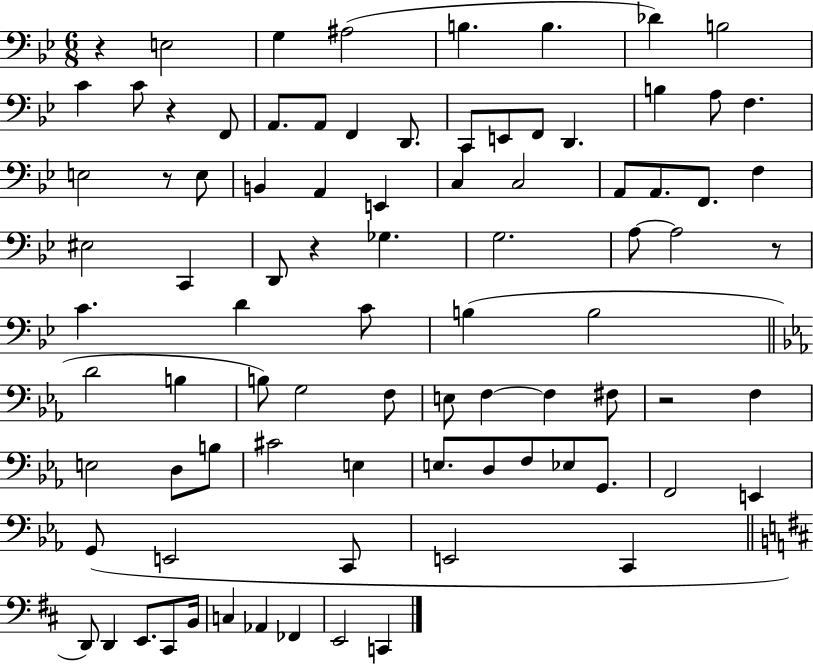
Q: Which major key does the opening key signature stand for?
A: Bb major